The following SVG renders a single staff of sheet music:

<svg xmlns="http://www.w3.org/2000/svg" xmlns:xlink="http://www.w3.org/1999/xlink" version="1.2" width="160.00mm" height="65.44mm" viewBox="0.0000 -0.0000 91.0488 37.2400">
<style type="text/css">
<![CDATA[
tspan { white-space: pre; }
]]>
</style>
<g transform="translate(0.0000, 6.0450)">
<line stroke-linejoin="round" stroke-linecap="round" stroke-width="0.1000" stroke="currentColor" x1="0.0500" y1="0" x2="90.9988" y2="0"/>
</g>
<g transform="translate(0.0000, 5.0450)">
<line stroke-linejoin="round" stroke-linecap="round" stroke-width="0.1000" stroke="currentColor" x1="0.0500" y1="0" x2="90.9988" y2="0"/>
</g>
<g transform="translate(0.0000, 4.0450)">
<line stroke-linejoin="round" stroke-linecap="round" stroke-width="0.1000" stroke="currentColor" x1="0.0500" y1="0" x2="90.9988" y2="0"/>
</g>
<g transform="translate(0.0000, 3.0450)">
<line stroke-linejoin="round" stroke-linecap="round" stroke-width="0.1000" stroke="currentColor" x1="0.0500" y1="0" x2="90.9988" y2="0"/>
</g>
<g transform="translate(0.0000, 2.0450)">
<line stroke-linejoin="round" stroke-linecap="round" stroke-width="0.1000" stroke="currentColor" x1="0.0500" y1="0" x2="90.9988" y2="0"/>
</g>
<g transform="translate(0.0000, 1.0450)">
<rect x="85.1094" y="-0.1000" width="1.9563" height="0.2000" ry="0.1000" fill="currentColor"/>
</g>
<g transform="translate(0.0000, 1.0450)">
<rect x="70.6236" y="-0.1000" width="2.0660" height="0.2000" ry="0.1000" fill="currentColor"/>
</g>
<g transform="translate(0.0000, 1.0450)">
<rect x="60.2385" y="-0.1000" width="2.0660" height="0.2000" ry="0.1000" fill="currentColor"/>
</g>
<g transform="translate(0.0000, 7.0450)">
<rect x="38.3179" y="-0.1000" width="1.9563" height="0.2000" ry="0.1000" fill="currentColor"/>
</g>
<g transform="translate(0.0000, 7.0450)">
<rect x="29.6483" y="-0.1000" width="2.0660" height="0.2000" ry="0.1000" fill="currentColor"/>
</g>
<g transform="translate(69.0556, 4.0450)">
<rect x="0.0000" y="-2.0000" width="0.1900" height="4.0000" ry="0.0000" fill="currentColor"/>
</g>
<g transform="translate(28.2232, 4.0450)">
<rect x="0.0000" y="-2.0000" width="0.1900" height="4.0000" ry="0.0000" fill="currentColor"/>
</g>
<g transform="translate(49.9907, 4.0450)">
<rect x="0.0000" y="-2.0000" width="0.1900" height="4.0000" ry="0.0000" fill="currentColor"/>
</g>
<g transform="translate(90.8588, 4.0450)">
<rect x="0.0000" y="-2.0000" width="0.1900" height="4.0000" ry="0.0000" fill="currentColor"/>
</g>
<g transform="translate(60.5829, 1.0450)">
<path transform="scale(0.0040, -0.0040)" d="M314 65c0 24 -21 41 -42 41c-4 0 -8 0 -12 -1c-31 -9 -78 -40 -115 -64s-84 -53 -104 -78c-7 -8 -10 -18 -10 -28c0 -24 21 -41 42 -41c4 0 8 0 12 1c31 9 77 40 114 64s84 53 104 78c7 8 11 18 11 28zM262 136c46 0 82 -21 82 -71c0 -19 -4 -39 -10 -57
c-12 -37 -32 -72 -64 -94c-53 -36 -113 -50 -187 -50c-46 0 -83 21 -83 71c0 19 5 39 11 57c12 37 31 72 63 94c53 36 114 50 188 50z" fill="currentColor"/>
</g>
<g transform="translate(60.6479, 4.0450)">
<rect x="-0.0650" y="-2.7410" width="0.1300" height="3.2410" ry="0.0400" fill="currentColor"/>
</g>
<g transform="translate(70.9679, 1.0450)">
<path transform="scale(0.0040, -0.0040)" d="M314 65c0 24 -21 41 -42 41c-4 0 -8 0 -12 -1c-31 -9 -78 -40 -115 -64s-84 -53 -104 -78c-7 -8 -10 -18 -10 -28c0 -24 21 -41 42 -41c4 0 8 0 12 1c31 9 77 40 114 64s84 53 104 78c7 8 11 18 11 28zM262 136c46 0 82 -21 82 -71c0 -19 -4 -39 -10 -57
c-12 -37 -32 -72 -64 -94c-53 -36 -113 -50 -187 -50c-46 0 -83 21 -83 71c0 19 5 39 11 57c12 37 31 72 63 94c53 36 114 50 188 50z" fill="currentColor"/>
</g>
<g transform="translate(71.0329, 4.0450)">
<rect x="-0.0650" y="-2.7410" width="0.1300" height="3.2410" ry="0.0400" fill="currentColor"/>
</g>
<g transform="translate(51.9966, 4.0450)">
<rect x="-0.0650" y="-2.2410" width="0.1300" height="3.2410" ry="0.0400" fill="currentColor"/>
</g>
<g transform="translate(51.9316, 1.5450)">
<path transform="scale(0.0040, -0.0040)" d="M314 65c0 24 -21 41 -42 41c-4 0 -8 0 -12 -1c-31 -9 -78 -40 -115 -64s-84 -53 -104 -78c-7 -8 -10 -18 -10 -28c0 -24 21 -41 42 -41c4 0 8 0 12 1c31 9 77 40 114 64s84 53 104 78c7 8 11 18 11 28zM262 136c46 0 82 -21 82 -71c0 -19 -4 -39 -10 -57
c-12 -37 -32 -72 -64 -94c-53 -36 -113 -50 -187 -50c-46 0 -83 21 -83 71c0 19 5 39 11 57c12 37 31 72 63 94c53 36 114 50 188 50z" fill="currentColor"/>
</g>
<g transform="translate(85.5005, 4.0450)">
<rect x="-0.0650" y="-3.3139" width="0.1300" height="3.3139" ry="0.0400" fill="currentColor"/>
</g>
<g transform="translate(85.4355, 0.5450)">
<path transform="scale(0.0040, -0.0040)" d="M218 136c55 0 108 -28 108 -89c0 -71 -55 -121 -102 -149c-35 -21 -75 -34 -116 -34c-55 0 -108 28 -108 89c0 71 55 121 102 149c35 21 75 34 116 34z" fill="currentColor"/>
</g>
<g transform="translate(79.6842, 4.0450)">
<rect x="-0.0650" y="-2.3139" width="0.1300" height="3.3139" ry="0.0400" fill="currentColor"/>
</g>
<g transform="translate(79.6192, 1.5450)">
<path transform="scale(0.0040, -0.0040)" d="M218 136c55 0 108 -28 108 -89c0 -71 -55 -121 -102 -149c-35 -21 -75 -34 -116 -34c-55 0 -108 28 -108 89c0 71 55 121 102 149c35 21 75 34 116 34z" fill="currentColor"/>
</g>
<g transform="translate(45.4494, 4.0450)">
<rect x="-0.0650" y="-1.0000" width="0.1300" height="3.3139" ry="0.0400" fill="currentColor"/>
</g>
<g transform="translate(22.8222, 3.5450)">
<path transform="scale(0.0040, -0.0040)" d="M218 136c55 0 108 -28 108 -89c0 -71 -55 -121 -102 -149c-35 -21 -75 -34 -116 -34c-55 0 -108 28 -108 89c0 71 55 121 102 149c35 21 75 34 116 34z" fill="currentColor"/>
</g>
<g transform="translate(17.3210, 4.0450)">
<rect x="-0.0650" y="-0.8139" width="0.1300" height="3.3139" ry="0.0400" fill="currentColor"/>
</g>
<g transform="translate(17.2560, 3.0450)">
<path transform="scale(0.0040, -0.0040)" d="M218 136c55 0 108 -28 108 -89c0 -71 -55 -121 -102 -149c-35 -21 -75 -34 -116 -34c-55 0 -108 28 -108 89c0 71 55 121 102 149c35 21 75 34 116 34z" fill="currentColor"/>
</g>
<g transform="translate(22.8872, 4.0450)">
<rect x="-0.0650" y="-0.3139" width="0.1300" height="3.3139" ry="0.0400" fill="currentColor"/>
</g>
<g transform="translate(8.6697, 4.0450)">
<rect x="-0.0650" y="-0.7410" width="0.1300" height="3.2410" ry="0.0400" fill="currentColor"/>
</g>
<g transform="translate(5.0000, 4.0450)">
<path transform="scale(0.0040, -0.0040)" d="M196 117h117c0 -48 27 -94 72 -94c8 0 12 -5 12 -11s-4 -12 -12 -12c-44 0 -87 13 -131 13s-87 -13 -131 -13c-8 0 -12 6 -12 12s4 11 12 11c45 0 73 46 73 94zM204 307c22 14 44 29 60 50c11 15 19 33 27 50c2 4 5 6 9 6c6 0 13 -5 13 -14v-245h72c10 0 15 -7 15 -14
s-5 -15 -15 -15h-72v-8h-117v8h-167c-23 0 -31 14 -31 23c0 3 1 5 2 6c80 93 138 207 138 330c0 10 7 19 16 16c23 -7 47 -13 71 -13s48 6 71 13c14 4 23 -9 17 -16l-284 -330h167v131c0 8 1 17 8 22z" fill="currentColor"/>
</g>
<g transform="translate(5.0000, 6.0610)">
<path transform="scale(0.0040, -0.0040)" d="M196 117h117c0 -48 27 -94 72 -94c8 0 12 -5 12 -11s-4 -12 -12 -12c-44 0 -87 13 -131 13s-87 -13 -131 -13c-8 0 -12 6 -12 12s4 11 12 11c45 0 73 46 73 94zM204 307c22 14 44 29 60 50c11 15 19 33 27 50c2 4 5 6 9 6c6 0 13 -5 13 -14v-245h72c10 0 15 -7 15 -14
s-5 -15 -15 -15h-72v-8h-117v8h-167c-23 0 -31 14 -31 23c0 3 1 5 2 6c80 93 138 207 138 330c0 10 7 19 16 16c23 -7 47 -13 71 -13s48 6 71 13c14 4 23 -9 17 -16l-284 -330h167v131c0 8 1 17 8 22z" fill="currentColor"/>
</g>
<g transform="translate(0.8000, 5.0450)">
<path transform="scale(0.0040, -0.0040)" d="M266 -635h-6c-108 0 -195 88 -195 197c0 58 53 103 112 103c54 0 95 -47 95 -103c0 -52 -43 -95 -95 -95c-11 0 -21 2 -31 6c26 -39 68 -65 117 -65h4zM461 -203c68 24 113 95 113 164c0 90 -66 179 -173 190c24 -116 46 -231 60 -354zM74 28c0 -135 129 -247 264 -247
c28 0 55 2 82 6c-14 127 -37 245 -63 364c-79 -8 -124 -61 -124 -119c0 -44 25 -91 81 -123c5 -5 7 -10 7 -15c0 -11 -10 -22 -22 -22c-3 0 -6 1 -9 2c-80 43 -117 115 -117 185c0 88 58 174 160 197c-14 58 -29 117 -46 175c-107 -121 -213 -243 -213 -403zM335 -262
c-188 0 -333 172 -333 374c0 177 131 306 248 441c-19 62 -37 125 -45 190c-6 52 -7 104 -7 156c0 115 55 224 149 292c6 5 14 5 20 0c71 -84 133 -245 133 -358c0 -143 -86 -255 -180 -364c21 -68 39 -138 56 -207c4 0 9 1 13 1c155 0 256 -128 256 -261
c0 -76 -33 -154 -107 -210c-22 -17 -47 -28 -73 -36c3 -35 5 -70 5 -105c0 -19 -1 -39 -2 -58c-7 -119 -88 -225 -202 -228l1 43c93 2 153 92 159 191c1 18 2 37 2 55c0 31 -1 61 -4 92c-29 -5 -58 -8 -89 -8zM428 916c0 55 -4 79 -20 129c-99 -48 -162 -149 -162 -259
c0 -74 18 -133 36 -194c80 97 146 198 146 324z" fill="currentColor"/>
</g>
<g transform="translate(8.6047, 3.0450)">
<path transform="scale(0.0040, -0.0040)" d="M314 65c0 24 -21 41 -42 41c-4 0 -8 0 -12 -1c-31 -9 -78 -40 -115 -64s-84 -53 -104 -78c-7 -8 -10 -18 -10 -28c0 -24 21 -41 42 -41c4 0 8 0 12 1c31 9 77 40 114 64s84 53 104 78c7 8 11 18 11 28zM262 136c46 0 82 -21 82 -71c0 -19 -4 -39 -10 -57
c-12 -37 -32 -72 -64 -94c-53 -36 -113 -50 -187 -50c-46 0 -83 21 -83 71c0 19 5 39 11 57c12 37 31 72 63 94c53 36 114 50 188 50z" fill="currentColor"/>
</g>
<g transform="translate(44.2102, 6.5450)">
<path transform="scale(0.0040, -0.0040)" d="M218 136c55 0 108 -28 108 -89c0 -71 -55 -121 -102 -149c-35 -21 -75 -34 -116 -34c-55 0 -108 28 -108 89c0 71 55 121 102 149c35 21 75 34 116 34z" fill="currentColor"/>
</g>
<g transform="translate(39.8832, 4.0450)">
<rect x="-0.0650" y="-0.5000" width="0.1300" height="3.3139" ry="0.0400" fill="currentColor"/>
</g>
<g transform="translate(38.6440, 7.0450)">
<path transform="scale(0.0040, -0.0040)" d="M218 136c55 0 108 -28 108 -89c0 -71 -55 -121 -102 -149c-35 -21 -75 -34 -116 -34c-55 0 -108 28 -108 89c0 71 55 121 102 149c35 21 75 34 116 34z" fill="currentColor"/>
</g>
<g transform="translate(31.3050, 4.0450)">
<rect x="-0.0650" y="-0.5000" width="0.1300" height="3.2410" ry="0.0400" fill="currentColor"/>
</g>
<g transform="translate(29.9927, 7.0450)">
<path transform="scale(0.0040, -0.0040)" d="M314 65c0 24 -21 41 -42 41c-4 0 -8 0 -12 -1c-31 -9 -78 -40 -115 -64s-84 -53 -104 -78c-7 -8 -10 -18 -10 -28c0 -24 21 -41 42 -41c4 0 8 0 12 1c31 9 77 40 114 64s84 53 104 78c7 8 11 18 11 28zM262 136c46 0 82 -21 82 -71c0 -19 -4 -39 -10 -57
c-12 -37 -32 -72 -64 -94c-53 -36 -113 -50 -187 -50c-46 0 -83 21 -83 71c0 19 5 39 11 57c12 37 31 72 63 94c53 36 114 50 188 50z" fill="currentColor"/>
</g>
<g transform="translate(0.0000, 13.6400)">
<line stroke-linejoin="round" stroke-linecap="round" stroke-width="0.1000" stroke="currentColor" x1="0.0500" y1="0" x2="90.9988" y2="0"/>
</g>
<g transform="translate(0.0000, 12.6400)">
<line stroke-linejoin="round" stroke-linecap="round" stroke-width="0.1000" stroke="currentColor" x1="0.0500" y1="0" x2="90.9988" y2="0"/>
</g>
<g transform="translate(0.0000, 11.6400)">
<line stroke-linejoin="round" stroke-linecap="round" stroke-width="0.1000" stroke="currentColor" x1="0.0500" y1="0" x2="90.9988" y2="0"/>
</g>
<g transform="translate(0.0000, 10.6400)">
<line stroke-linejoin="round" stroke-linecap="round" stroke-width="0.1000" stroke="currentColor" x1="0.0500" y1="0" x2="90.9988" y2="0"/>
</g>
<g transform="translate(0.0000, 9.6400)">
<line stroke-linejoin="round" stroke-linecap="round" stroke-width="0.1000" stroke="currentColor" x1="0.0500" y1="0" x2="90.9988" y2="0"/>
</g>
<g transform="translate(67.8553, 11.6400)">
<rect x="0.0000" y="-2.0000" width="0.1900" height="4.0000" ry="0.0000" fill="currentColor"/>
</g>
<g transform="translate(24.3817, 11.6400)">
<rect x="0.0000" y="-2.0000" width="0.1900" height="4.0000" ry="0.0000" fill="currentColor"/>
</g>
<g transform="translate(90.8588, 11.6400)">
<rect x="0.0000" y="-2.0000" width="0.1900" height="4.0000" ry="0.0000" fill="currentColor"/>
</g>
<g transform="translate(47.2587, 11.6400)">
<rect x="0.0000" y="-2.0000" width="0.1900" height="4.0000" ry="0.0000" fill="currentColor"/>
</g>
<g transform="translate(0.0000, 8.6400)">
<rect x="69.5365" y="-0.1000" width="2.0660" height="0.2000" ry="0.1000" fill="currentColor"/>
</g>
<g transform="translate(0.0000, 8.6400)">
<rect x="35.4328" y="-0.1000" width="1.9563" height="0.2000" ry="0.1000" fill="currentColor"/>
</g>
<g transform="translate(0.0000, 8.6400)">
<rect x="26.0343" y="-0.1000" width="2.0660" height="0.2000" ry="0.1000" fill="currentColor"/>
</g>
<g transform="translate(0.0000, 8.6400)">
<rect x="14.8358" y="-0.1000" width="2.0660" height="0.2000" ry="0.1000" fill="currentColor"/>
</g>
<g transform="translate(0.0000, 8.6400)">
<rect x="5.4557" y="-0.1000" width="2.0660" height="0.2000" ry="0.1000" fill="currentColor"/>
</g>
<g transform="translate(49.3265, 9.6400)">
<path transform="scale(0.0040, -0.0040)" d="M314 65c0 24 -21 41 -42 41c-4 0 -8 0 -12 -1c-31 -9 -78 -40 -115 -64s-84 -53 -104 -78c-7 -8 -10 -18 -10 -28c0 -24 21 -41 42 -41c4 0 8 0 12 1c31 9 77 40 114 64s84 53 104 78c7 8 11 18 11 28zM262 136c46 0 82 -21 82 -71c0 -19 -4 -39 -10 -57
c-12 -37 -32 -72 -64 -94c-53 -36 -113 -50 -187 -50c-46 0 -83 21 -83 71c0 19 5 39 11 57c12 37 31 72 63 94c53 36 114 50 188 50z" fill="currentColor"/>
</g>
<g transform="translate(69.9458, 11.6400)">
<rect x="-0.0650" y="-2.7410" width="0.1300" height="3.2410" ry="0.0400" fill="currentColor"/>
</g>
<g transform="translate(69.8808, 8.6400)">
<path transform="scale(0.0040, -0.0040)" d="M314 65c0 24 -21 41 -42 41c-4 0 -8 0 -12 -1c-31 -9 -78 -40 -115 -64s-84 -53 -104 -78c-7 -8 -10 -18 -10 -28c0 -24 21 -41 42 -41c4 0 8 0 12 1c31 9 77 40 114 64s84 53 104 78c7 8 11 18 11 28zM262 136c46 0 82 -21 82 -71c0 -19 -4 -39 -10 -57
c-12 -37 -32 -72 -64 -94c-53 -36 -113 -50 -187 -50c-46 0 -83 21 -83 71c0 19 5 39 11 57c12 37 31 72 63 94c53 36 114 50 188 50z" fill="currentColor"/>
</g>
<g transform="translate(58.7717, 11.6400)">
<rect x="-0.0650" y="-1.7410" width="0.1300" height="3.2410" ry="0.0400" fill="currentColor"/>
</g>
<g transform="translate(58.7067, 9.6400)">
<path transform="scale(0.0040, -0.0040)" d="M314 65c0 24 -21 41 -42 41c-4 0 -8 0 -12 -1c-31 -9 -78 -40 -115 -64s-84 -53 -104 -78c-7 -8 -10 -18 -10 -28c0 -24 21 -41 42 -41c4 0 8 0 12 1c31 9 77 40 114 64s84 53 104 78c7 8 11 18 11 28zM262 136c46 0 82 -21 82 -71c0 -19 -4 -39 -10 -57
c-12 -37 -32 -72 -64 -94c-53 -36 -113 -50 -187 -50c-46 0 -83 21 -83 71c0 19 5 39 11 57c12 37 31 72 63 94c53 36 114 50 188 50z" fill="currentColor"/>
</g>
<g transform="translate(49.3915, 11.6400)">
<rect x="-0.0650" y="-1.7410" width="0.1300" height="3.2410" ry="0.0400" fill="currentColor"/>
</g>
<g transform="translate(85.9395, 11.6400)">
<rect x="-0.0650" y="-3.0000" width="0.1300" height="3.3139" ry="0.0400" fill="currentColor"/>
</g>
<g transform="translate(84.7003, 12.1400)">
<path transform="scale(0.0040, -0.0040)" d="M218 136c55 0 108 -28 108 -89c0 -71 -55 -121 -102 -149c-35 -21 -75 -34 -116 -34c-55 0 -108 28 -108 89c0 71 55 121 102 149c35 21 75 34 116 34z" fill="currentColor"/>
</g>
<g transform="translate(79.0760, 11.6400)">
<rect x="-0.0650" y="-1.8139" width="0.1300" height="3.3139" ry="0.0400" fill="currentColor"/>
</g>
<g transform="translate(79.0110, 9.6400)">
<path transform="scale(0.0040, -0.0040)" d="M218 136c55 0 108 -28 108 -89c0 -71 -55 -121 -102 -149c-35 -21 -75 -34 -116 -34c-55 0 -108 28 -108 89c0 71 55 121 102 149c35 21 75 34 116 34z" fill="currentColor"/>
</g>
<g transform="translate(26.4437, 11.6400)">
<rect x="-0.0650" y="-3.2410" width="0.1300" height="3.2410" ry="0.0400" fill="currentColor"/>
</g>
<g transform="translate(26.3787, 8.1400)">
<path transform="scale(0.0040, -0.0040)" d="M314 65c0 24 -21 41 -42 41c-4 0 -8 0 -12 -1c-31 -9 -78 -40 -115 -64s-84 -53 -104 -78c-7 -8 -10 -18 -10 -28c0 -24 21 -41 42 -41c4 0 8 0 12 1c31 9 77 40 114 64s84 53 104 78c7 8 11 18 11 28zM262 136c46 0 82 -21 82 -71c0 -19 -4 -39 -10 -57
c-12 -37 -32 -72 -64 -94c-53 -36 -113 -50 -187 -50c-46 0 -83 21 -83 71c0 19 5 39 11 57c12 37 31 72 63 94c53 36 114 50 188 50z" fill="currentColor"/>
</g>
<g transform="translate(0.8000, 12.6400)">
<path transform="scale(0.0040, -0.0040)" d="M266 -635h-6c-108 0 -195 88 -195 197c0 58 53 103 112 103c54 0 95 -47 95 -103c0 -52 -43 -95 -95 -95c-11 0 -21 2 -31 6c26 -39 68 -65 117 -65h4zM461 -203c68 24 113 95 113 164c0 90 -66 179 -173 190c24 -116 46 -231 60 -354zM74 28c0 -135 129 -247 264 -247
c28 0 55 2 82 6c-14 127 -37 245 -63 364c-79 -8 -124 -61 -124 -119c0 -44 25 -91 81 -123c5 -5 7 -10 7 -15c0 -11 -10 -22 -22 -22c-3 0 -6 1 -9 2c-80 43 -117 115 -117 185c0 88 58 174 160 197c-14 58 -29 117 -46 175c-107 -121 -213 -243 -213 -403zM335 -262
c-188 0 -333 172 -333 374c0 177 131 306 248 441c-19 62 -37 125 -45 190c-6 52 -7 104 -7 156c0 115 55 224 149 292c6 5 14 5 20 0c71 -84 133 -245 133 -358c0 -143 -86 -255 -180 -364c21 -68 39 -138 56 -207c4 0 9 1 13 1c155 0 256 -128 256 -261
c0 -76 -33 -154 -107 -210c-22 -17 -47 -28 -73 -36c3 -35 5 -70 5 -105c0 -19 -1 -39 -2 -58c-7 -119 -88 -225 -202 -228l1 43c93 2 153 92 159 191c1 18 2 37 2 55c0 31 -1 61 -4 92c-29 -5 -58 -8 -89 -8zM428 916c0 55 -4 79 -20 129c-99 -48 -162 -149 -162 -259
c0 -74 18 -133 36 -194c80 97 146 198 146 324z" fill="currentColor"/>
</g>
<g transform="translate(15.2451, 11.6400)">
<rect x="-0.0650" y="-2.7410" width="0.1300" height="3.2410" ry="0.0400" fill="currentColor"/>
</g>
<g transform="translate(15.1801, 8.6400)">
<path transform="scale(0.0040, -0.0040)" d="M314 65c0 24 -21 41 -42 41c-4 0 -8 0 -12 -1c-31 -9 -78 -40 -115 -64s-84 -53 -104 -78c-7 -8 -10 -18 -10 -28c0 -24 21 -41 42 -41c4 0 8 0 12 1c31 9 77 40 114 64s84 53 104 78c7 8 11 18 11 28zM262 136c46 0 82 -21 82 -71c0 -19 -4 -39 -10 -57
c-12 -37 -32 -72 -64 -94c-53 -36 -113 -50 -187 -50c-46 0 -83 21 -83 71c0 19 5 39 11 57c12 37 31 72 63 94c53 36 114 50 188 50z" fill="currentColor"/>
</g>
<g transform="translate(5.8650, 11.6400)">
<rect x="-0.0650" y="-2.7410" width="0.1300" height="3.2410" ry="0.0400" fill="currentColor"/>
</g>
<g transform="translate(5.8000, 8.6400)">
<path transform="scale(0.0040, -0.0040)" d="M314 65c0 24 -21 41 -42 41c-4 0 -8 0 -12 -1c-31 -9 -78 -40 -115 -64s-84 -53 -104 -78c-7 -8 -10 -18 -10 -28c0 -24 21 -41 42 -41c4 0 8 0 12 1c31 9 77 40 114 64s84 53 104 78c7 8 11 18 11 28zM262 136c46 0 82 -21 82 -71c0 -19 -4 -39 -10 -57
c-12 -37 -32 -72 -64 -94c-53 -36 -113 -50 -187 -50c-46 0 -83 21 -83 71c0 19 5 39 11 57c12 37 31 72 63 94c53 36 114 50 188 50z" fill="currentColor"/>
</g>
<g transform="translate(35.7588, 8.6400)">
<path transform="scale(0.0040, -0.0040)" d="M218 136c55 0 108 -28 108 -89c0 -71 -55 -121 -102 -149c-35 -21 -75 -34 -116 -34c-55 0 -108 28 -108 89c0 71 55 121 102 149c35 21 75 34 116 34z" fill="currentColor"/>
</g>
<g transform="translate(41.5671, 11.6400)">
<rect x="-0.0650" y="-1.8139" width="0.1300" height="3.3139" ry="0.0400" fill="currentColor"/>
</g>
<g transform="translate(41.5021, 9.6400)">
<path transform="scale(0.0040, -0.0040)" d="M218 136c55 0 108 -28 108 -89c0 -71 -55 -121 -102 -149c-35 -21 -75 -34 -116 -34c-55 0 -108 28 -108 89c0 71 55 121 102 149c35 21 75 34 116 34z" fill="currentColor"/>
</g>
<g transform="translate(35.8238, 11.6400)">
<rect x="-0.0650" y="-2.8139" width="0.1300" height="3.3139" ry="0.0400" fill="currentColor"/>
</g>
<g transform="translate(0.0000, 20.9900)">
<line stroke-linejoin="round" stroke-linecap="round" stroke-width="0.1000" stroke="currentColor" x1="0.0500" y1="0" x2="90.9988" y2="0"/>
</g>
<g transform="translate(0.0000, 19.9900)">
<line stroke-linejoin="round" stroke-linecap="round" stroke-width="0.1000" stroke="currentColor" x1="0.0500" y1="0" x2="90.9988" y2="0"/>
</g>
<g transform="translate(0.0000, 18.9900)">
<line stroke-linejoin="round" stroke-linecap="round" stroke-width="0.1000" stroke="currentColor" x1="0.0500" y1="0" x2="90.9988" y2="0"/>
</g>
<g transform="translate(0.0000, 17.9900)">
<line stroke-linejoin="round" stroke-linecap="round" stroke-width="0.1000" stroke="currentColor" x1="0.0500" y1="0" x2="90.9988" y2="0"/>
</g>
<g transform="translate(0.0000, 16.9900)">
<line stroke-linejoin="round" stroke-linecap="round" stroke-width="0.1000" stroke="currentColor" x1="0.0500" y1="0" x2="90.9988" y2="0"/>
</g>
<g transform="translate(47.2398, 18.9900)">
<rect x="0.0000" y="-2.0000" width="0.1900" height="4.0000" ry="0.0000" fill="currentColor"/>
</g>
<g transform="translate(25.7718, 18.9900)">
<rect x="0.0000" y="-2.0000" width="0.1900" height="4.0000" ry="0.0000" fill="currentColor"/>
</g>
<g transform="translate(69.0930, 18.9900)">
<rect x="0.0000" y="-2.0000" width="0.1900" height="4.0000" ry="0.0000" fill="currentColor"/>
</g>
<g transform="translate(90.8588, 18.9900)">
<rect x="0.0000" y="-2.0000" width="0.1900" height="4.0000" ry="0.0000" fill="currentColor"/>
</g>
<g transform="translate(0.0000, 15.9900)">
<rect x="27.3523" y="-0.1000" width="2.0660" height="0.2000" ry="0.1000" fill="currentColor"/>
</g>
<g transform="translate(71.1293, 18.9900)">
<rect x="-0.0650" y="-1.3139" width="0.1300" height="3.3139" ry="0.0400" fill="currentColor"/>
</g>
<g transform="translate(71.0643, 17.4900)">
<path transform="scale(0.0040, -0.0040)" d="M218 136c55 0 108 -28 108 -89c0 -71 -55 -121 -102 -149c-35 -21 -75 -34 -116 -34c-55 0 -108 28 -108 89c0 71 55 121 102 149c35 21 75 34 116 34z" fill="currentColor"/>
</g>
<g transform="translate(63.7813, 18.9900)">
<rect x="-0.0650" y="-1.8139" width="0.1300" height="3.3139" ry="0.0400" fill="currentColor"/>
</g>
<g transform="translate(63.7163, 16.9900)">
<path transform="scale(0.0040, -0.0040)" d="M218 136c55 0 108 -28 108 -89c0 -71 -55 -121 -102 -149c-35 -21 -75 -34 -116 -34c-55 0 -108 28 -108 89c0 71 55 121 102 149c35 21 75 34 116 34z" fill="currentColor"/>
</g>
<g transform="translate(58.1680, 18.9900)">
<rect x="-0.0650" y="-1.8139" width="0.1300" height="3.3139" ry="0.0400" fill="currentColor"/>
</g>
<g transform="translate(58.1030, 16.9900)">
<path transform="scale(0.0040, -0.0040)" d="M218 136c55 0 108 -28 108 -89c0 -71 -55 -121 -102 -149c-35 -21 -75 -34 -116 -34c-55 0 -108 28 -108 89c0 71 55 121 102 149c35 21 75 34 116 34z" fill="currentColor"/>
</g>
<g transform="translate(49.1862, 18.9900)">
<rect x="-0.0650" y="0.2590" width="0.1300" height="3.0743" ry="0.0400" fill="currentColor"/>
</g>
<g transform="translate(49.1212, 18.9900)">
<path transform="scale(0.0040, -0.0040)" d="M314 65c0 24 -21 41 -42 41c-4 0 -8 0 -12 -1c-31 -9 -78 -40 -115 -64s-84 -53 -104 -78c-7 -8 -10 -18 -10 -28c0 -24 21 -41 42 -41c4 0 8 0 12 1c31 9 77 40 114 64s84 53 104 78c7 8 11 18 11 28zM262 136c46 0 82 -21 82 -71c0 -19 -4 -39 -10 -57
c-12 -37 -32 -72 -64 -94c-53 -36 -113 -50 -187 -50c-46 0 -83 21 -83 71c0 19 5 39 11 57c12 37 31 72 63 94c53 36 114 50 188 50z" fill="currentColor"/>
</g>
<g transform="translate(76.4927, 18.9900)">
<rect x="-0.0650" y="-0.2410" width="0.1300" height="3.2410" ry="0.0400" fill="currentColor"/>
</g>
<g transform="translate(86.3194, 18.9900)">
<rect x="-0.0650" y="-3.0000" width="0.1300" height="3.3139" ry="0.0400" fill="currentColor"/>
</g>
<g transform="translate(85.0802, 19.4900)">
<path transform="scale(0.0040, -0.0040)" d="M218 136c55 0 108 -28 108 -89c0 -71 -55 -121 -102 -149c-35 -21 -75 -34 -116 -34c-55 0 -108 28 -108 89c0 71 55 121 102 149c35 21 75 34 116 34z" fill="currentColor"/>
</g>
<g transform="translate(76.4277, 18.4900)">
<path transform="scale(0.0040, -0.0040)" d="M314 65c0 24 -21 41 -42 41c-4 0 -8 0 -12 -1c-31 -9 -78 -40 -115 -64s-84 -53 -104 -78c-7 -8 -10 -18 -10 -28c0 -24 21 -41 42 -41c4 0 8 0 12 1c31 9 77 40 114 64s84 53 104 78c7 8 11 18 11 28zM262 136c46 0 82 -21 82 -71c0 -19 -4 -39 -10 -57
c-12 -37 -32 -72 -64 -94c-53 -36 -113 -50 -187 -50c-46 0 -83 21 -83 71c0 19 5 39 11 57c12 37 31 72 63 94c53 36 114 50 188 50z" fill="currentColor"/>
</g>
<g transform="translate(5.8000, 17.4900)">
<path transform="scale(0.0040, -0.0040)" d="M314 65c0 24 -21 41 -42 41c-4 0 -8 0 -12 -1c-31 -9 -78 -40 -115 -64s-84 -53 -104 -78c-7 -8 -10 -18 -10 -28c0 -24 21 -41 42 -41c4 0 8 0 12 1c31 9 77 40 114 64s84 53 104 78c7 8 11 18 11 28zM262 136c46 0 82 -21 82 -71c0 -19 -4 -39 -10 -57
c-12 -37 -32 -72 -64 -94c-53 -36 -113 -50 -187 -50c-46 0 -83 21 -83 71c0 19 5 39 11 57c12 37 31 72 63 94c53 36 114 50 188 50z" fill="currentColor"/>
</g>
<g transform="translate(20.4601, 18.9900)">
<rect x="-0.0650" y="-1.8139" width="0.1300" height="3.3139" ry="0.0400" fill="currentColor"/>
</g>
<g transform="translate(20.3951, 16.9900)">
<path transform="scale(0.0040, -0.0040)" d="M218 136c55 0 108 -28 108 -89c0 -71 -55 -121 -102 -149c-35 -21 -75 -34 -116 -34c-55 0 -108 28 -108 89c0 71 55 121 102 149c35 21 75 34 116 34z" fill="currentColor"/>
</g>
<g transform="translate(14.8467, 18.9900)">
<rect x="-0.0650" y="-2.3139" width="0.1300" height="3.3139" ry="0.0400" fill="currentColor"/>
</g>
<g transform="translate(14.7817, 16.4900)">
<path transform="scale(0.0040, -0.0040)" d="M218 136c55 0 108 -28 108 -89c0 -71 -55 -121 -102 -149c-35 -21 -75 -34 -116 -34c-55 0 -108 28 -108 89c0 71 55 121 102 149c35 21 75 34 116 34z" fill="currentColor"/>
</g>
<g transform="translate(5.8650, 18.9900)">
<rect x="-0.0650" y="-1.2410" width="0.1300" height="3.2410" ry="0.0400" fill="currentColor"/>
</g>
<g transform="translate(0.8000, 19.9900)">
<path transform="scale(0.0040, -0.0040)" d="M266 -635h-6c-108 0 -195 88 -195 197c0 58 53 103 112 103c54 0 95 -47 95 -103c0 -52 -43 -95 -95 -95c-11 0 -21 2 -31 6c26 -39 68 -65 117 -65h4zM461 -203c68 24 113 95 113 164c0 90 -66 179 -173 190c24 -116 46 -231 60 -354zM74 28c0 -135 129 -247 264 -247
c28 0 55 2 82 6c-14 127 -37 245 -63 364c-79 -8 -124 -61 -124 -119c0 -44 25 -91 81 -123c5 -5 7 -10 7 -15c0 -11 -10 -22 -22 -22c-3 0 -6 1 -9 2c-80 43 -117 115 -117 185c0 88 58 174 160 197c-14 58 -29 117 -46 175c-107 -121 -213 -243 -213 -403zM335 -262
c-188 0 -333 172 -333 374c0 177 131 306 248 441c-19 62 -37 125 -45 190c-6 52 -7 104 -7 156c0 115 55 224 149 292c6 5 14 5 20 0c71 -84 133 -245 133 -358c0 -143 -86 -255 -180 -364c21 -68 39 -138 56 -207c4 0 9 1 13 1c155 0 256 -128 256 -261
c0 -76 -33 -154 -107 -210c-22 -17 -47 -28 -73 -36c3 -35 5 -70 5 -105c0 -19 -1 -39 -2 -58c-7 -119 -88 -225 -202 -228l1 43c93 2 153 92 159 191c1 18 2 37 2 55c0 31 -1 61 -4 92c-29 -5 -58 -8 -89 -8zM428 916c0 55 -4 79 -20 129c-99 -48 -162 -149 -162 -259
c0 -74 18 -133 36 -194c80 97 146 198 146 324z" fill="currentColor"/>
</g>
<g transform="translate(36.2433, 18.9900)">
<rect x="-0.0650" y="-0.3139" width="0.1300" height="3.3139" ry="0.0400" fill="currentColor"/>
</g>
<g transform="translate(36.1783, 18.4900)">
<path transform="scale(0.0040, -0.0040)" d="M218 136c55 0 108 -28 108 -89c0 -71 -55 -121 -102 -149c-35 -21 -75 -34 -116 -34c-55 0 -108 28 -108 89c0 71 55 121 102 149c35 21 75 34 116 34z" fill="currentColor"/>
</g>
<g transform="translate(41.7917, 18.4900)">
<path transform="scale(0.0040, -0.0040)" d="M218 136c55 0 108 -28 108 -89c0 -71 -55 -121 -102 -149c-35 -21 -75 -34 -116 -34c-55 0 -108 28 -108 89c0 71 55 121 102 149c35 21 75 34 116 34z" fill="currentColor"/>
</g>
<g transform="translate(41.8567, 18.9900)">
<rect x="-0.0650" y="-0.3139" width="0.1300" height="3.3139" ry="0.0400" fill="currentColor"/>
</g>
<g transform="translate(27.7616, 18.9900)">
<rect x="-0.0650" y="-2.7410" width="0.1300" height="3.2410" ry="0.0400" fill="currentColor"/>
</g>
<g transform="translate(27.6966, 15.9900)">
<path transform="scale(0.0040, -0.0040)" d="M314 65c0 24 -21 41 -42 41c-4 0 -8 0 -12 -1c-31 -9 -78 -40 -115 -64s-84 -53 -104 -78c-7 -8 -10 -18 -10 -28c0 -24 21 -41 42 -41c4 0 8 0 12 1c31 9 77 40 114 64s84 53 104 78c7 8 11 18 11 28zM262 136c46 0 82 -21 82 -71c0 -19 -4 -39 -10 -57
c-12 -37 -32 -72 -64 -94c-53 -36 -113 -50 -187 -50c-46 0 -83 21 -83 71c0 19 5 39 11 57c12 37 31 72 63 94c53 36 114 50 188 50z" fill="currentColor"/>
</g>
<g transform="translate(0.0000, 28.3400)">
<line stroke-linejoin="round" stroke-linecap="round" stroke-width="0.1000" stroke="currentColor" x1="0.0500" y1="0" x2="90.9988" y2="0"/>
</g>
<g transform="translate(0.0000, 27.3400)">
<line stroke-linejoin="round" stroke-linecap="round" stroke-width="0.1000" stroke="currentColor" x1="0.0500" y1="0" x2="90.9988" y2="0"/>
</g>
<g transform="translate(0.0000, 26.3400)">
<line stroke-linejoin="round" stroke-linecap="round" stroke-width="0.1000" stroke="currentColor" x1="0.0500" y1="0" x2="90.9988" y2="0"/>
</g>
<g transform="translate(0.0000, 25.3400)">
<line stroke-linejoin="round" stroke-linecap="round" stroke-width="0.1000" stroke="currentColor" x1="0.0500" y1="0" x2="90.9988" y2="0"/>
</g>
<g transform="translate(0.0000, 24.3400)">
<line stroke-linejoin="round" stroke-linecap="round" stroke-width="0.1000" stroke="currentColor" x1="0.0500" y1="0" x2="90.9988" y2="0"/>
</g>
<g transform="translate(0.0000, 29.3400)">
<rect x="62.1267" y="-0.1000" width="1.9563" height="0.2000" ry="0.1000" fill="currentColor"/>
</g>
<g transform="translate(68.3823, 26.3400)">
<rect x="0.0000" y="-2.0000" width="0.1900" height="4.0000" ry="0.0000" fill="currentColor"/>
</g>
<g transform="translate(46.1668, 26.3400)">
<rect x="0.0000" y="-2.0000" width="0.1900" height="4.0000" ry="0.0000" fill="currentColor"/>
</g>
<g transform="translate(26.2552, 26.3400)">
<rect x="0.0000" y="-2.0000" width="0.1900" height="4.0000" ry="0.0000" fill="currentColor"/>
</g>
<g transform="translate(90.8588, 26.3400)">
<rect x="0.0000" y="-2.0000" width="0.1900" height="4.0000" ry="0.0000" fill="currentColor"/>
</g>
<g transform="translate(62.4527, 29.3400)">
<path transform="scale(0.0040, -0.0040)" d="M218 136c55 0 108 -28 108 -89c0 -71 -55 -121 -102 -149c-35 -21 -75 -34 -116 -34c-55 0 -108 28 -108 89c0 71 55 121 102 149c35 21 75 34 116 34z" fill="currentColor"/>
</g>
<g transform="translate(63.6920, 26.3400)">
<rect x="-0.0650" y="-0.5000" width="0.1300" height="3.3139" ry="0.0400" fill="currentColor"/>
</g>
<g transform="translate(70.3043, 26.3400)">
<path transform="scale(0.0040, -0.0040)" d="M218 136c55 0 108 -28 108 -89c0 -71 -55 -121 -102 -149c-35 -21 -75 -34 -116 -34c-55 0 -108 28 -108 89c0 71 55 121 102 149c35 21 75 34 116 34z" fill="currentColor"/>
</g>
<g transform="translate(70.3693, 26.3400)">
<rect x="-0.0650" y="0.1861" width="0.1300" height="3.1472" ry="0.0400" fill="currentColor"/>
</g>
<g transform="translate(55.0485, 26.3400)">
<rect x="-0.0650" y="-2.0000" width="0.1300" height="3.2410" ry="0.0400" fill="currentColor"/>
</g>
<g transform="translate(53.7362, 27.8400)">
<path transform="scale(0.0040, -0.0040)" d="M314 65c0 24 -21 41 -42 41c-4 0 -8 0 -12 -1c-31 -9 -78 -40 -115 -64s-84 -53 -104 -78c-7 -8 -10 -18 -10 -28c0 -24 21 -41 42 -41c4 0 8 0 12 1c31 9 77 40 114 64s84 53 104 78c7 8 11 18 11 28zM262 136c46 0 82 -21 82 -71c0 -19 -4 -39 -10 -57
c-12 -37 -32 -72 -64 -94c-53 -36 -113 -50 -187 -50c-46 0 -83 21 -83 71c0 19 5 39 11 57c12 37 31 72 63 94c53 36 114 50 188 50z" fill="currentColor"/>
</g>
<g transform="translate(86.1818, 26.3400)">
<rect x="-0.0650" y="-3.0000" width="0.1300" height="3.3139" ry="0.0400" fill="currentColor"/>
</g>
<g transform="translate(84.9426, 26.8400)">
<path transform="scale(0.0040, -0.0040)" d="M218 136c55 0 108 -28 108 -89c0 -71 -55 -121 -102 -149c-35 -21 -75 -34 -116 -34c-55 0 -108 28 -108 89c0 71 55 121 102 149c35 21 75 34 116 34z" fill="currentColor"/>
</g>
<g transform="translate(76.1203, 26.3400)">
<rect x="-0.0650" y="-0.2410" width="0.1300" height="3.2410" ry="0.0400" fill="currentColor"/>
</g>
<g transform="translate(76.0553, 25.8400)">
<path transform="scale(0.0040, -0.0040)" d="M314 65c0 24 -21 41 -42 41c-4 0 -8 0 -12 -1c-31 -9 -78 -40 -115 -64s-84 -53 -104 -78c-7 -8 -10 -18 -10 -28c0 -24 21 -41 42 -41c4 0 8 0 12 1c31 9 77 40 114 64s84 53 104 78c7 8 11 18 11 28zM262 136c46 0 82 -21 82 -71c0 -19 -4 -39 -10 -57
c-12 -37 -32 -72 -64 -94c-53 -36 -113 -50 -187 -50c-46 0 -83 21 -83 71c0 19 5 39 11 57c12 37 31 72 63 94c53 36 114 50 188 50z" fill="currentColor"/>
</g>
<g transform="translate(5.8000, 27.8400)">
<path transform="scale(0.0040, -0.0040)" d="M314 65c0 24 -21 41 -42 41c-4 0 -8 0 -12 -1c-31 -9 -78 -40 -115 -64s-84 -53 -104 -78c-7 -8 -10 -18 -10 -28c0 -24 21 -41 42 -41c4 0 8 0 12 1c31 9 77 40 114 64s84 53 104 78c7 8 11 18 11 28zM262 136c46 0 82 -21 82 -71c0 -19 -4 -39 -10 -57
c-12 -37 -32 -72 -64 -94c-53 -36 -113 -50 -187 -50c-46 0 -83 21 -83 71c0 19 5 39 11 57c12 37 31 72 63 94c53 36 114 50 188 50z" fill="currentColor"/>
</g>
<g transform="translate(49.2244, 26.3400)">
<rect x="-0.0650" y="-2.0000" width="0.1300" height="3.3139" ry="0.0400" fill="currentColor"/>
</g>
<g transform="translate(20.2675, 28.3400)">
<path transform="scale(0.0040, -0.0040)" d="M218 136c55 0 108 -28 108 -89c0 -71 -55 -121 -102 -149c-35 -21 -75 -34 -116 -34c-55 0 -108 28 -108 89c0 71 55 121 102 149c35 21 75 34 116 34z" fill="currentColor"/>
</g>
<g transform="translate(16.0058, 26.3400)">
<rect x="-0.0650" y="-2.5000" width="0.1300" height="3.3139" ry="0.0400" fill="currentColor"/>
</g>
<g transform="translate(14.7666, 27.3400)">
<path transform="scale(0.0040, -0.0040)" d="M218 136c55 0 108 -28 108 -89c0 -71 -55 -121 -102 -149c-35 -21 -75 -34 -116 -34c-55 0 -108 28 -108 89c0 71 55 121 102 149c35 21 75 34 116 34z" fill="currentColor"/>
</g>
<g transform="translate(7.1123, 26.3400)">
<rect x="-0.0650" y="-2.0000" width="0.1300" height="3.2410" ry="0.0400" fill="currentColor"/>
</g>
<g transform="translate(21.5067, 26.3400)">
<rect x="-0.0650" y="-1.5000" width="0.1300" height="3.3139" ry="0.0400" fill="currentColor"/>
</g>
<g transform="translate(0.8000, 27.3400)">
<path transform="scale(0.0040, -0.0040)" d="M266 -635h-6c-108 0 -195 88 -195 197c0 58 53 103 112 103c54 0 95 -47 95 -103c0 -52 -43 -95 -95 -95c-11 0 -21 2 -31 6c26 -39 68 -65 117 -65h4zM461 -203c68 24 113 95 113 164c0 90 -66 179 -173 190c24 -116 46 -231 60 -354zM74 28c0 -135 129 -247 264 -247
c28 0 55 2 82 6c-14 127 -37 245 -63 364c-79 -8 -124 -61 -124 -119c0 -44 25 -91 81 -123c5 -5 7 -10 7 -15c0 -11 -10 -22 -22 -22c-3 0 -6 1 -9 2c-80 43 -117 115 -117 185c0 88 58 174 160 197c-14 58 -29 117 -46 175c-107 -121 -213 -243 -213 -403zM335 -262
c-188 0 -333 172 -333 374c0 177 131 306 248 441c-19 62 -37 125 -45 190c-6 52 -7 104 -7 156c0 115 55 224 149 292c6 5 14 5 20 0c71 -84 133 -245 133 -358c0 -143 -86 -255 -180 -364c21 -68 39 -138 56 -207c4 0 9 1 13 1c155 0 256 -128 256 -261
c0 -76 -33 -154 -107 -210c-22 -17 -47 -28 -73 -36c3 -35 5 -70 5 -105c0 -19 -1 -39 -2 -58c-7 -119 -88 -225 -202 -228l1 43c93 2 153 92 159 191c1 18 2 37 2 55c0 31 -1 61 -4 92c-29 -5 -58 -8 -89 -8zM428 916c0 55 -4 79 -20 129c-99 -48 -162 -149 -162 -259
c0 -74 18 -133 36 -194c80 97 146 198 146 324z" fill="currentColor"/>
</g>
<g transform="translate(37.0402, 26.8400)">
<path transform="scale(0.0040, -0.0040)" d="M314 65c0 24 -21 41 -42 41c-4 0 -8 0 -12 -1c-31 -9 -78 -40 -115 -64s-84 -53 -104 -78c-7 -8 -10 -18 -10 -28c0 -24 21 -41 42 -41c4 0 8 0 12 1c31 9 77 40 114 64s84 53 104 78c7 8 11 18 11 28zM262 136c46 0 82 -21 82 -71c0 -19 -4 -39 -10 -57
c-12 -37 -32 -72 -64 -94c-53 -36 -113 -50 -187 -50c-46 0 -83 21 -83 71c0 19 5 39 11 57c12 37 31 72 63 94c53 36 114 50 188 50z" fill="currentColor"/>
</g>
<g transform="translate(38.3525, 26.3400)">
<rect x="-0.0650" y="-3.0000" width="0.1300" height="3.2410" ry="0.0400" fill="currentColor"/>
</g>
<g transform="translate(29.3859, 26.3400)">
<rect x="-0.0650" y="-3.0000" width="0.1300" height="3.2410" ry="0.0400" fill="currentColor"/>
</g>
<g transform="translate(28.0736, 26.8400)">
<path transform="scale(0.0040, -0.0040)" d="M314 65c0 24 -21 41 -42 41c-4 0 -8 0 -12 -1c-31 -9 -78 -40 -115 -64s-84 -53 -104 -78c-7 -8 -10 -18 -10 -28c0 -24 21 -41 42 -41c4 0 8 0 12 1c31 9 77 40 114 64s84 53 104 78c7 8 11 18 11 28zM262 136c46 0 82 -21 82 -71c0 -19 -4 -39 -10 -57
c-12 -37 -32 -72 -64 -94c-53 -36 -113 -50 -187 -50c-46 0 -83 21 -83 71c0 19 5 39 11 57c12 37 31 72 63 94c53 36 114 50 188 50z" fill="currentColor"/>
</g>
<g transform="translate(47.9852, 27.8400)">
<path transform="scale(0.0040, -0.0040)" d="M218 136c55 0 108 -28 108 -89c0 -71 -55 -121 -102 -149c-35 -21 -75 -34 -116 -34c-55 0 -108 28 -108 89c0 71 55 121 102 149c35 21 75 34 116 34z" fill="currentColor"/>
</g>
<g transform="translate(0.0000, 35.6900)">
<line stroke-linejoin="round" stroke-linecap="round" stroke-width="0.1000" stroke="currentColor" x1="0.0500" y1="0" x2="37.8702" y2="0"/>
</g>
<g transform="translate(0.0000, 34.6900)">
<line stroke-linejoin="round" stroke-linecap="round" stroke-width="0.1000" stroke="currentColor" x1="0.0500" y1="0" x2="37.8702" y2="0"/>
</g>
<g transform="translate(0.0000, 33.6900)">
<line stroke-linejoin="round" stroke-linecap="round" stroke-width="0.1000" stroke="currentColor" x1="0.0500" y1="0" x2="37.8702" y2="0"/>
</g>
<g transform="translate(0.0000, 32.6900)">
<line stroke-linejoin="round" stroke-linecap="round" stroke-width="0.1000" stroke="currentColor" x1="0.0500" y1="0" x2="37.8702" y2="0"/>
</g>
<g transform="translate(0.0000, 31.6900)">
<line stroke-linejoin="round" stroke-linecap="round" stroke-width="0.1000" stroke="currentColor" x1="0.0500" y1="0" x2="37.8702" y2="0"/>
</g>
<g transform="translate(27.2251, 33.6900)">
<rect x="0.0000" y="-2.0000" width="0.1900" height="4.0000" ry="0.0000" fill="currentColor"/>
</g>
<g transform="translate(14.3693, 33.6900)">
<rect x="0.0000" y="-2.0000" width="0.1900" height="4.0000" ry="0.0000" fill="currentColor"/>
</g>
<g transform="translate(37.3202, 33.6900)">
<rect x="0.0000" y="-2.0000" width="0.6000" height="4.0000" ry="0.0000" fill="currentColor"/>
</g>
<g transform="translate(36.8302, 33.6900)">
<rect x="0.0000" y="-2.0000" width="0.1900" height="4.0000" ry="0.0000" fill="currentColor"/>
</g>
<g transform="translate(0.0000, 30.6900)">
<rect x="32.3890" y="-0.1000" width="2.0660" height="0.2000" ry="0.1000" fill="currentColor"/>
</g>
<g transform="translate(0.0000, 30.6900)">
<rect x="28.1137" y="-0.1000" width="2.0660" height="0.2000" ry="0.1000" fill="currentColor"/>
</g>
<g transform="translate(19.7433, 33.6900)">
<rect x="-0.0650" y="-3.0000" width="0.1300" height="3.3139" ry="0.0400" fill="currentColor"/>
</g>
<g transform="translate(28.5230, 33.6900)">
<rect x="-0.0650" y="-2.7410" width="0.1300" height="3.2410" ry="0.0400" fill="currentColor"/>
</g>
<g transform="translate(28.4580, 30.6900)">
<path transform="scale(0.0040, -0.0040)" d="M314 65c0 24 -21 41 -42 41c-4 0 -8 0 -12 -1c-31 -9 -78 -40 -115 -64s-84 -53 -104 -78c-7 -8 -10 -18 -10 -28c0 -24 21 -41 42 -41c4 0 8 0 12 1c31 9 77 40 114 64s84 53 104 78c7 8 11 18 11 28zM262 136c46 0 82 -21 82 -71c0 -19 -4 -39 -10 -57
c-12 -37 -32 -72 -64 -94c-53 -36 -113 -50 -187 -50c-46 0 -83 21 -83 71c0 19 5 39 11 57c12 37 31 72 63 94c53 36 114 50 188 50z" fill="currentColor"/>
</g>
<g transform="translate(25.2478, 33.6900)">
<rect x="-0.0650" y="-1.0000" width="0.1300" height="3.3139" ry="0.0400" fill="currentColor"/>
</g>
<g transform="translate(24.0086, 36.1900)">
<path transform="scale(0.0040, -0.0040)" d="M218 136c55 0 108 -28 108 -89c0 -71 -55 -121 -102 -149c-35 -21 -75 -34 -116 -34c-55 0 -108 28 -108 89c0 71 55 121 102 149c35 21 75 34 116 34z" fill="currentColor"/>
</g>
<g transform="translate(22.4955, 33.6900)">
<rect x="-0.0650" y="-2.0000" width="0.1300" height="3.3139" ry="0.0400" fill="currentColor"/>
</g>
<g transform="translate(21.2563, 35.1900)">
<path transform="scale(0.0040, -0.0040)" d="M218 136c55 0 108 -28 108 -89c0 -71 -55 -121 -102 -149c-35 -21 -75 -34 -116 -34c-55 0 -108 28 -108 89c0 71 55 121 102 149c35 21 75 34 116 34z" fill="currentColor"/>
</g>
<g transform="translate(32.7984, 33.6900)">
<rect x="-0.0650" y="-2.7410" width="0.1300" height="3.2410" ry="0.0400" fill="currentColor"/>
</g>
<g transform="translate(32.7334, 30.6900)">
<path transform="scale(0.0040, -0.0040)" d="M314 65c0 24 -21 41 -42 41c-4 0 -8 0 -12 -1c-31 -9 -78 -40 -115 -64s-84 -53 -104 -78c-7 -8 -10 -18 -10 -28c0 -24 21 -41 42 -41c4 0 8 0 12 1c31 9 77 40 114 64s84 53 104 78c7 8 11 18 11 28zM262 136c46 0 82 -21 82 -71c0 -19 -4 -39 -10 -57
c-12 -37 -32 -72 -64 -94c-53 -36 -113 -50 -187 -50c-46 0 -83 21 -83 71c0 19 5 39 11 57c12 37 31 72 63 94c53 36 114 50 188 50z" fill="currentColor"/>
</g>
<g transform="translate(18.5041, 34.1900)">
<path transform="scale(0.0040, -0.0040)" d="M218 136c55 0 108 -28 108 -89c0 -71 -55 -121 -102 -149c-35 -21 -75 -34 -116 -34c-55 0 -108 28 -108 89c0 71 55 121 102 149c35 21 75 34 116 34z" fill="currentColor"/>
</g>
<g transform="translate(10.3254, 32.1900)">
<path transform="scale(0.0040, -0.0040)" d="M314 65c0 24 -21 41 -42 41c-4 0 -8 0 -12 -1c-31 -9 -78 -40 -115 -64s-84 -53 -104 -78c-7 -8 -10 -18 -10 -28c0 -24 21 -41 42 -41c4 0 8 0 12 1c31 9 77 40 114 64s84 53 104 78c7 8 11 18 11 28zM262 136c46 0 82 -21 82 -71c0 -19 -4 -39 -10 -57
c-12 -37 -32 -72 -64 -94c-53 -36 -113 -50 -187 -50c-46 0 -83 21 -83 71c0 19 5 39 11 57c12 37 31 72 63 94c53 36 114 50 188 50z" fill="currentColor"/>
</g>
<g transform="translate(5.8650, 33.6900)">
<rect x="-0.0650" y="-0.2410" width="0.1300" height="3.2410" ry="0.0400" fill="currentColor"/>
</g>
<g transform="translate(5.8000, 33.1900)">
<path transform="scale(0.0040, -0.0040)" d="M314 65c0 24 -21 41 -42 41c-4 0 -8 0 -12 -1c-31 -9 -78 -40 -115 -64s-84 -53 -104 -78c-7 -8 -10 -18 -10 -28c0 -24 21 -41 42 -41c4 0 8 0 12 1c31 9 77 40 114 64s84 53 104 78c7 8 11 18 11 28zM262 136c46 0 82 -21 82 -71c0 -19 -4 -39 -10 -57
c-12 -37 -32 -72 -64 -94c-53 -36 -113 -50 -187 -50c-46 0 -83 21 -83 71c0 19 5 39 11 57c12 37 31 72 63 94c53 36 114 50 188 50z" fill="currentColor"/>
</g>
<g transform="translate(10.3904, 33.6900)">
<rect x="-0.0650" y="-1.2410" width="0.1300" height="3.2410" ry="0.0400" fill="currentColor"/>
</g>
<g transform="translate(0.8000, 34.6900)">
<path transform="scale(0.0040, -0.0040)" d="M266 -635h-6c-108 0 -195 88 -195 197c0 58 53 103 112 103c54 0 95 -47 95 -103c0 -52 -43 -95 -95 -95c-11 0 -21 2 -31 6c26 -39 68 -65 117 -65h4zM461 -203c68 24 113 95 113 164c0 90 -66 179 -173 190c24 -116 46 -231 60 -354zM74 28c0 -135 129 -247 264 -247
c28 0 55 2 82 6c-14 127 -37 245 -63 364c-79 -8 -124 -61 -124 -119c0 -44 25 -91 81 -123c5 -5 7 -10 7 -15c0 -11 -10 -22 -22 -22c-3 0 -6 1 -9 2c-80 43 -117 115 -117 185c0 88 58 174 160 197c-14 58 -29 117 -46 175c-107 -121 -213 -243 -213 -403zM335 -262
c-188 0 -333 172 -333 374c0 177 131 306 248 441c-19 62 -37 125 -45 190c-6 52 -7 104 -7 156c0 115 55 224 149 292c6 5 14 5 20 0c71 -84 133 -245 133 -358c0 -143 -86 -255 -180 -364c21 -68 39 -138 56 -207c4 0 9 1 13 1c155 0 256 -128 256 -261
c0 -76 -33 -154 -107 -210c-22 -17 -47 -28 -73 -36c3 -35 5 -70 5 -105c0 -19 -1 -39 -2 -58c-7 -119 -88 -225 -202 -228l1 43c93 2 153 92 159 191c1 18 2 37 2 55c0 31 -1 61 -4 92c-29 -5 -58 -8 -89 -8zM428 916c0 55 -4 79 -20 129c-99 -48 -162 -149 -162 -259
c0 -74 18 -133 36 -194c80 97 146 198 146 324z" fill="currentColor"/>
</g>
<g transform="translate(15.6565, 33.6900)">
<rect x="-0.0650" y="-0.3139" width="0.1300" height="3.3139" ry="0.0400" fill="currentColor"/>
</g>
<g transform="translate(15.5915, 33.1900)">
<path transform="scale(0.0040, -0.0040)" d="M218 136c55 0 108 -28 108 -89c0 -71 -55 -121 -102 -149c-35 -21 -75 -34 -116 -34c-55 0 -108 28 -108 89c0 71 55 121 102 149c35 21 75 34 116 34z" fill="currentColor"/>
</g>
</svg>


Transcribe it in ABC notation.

X:1
T:
M:4/4
L:1/8
K:C
d4 d2 c2 | C4 C2 D2 | g4 a4 | a4 g2 b2 |
a4 a4 | b4 a2 f2 | f4 f4 | a4 f2 A2 |
e4 g2 f2 | a4 c2 c2 | B4 f2 f2 | e2 c4 A2 |
F4 G2 E2 | A4 A4 | F2 F4 C2 | B2 c4 A2 |
c4 e4 | c2 A2 F2 D2 | a4 a4 |]